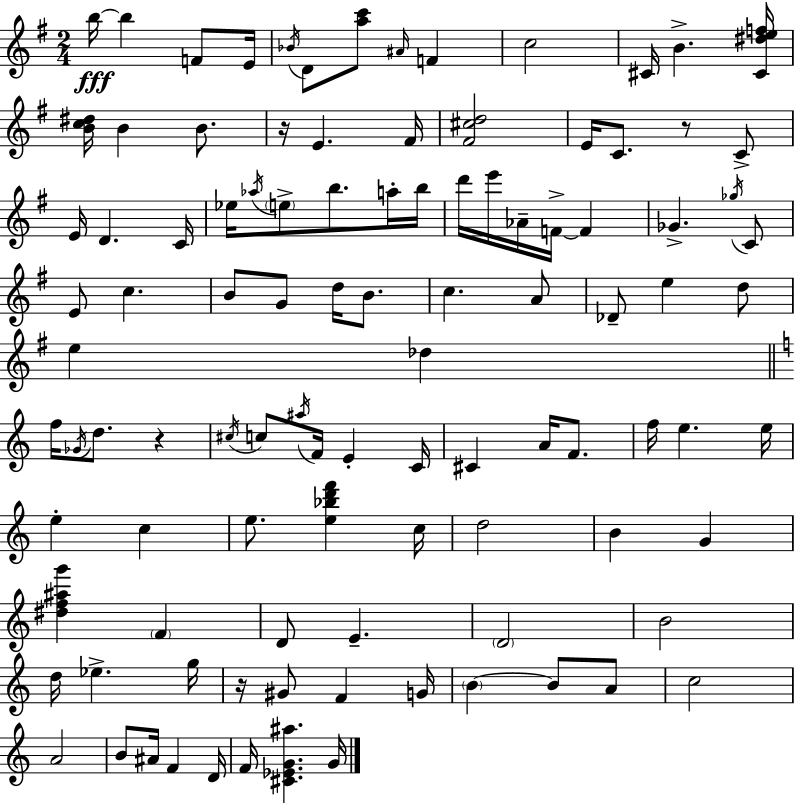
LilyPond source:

{
  \clef treble
  \numericTimeSignature
  \time 2/4
  \key g \major
  b''16~\fff b''4 f'8 e'16 | \acciaccatura { bes'16 } d'8 <a'' c'''>8 \grace { ais'16 } f'4 | c''2 | cis'16 b'4.-> <cis' dis'' e'' f''>16 | \break <b' c'' dis''>16 b'4 b'8. | r16 e'4. fis'16 | <fis' cis'' d''>2 | e'16 c'8. r8 c'8-> | \break e'16 d'4. c'16 | ees''16 \acciaccatura { aes''16 } \parenthesize e''8-> b''8. a''16-. b''16 | d'''16 e'''16 aes'16-- f'16->~ f'4 | ges'4.-> \acciaccatura { ges''16 } c'8 | \break e'8 c''4. | b'8 g'8 d''16 b'8. | c''4. a'8 | des'8-- e''4 d''8 | \break e''4 des''4 | \bar "||" \break \key c \major f''16 \acciaccatura { ges'16 } d''8. r4 | \acciaccatura { cis''16 } c''8 \acciaccatura { ais''16 } f'16 e'4-. c'16 | cis'4 a'16 f'8. | f''16 e''4. e''16 | \break e''4-. c''4 | e''8. <e'' bes'' d''' f'''>4 c''16 | d''2 | b'4 g'4 | \break <dis'' f'' ais'' g'''>4 \parenthesize f'4 | d'8 e'4.-- | \parenthesize d'2 | b'2 | \break d''16 ees''4.-> g''16 | r16 gis'8 f'4 g'16 | \parenthesize b'4~ b'8 a'8 | c''2 | \break a'2 | b'8 ais'16 f'4 d'16 | f'16 <cis' ees' g' ais''>4. g'16 | \bar "|."
}